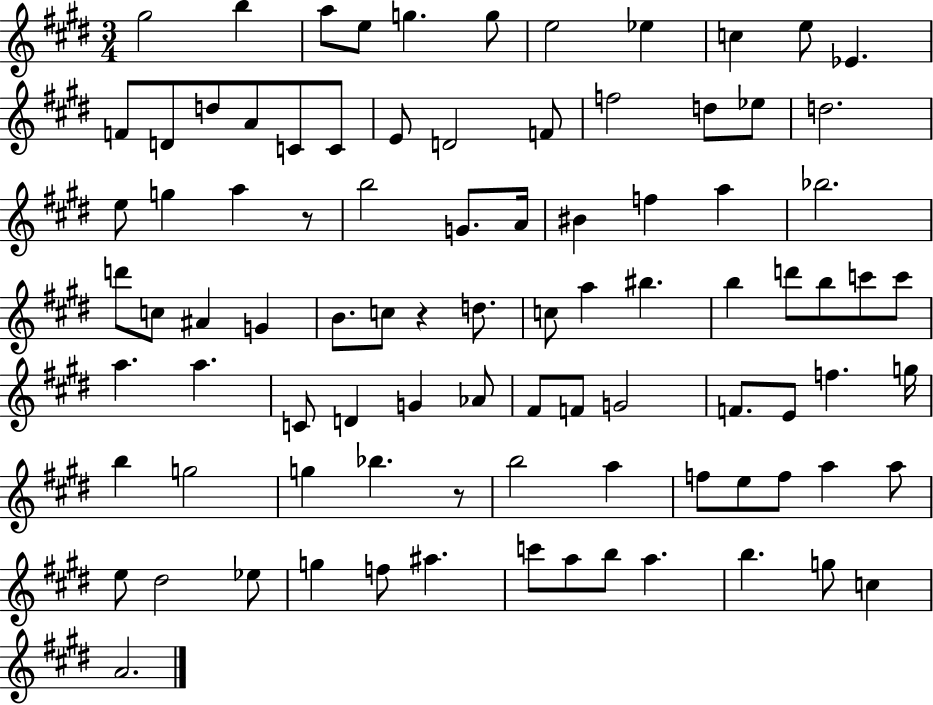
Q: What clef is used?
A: treble